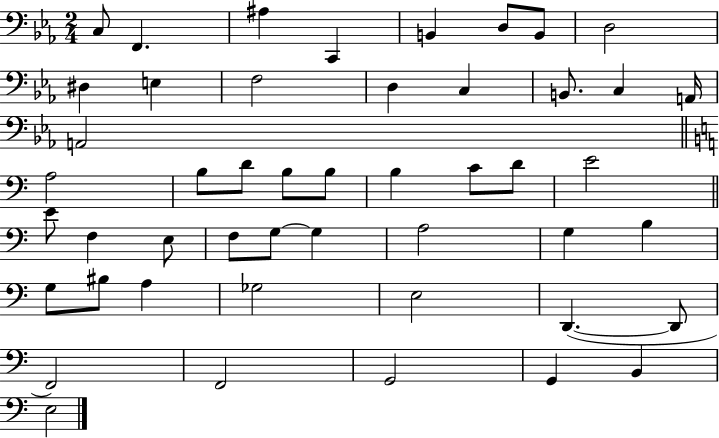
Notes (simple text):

C3/e F2/q. A#3/q C2/q B2/q D3/e B2/e D3/h D#3/q E3/q F3/h D3/q C3/q B2/e. C3/q A2/s A2/h A3/h B3/e D4/e B3/e B3/e B3/q C4/e D4/e E4/h E4/e F3/q E3/e F3/e G3/e G3/q A3/h G3/q B3/q G3/e B#3/e A3/q Gb3/h E3/h D2/q. D2/e F2/h F2/h G2/h G2/q B2/q E3/h